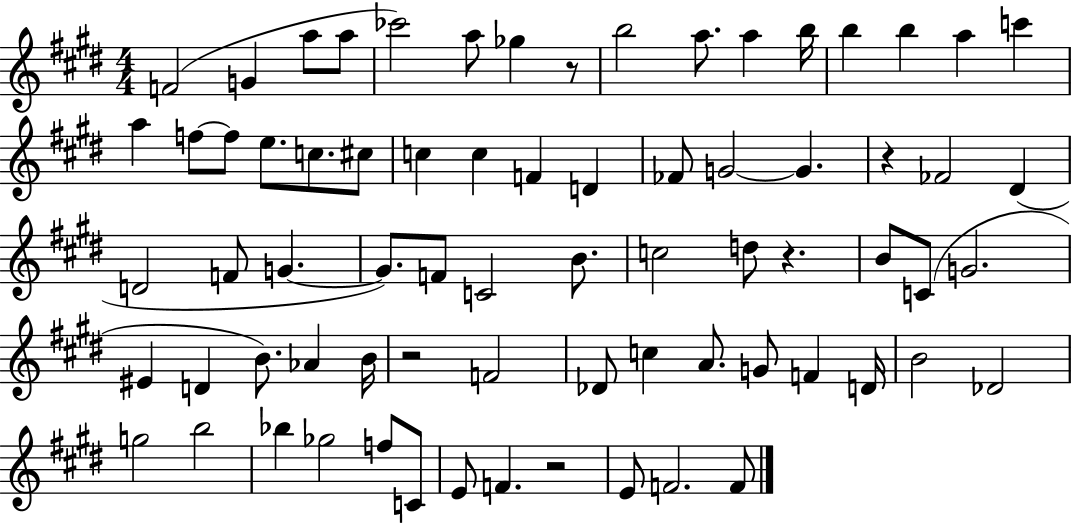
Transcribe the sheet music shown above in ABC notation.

X:1
T:
M:4/4
L:1/8
K:E
(=F4 =G2 a a | _c'4) a _g2 z | b4 a3/2 a2 b/2 | b2 b2 a2 =c'2 |
a2 =f- =f e3/2 =c3/2 ^c | =c2 =c2 =F2 =D2 | _F =G4- =G3 | z2 _F4 (D2 |
=D4 =F =G3- | =G3/2) =F =C4 B3/2 | =c4 =d z3 | B (=C =G6 |
^E2 =D2 B3/2) _A2 B/2 | z4 =F4 | _D =c2 A3/2 =G =F2 =D/2 | B4 _D4 |
=g4 b4 | _b2 _g4 =f =C | E =F3 z4 | E =F6 =F |]